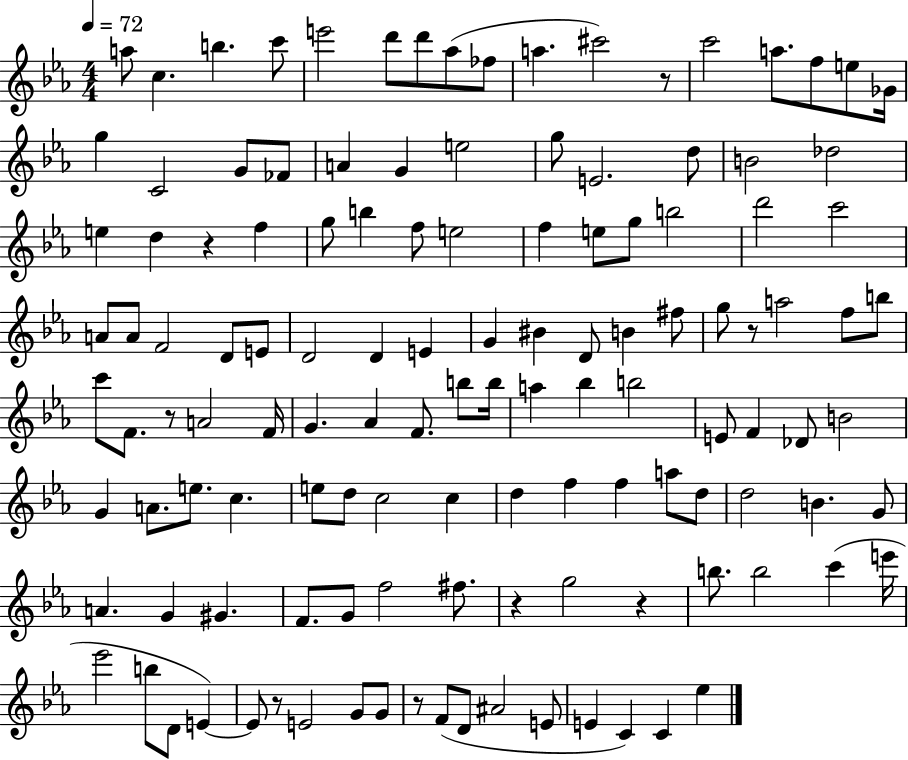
A5/e C5/q. B5/q. C6/e E6/h D6/e D6/e Ab5/e Fb5/e A5/q. C#6/h R/e C6/h A5/e. F5/e E5/e Gb4/s G5/q C4/h G4/e Fb4/e A4/q G4/q E5/h G5/e E4/h. D5/e B4/h Db5/h E5/q D5/q R/q F5/q G5/e B5/q F5/e E5/h F5/q E5/e G5/e B5/h D6/h C6/h A4/e A4/e F4/h D4/e E4/e D4/h D4/q E4/q G4/q B#4/q D4/e B4/q F#5/e G5/e R/e A5/h F5/e B5/e C6/e F4/e. R/e A4/h F4/s G4/q. Ab4/q F4/e. B5/e B5/s A5/q Bb5/q B5/h E4/e F4/q Db4/e B4/h G4/q A4/e. E5/e. C5/q. E5/e D5/e C5/h C5/q D5/q F5/q F5/q A5/e D5/e D5/h B4/q. G4/e A4/q. G4/q G#4/q. F4/e. G4/e F5/h F#5/e. R/q G5/h R/q B5/e. B5/h C6/q E6/s Eb6/h B5/e D4/e E4/q E4/e R/e E4/h G4/e G4/e R/e F4/e D4/e A#4/h E4/e E4/q C4/q C4/q Eb5/q